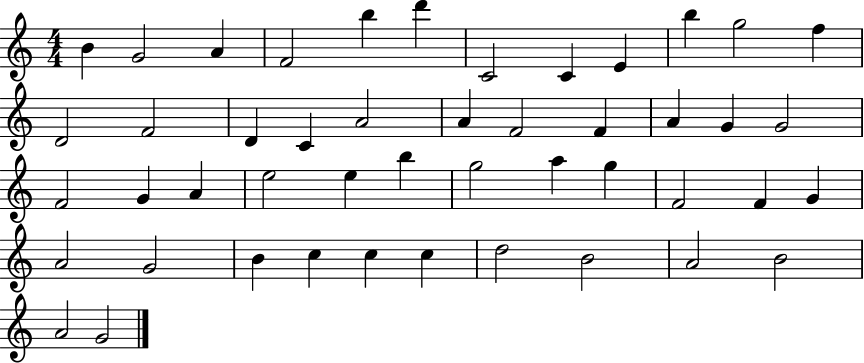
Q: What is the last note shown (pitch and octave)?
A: G4